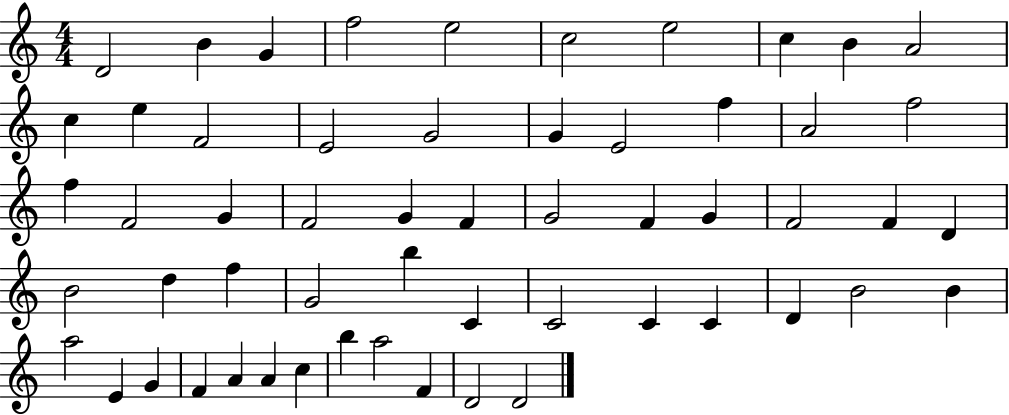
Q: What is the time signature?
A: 4/4